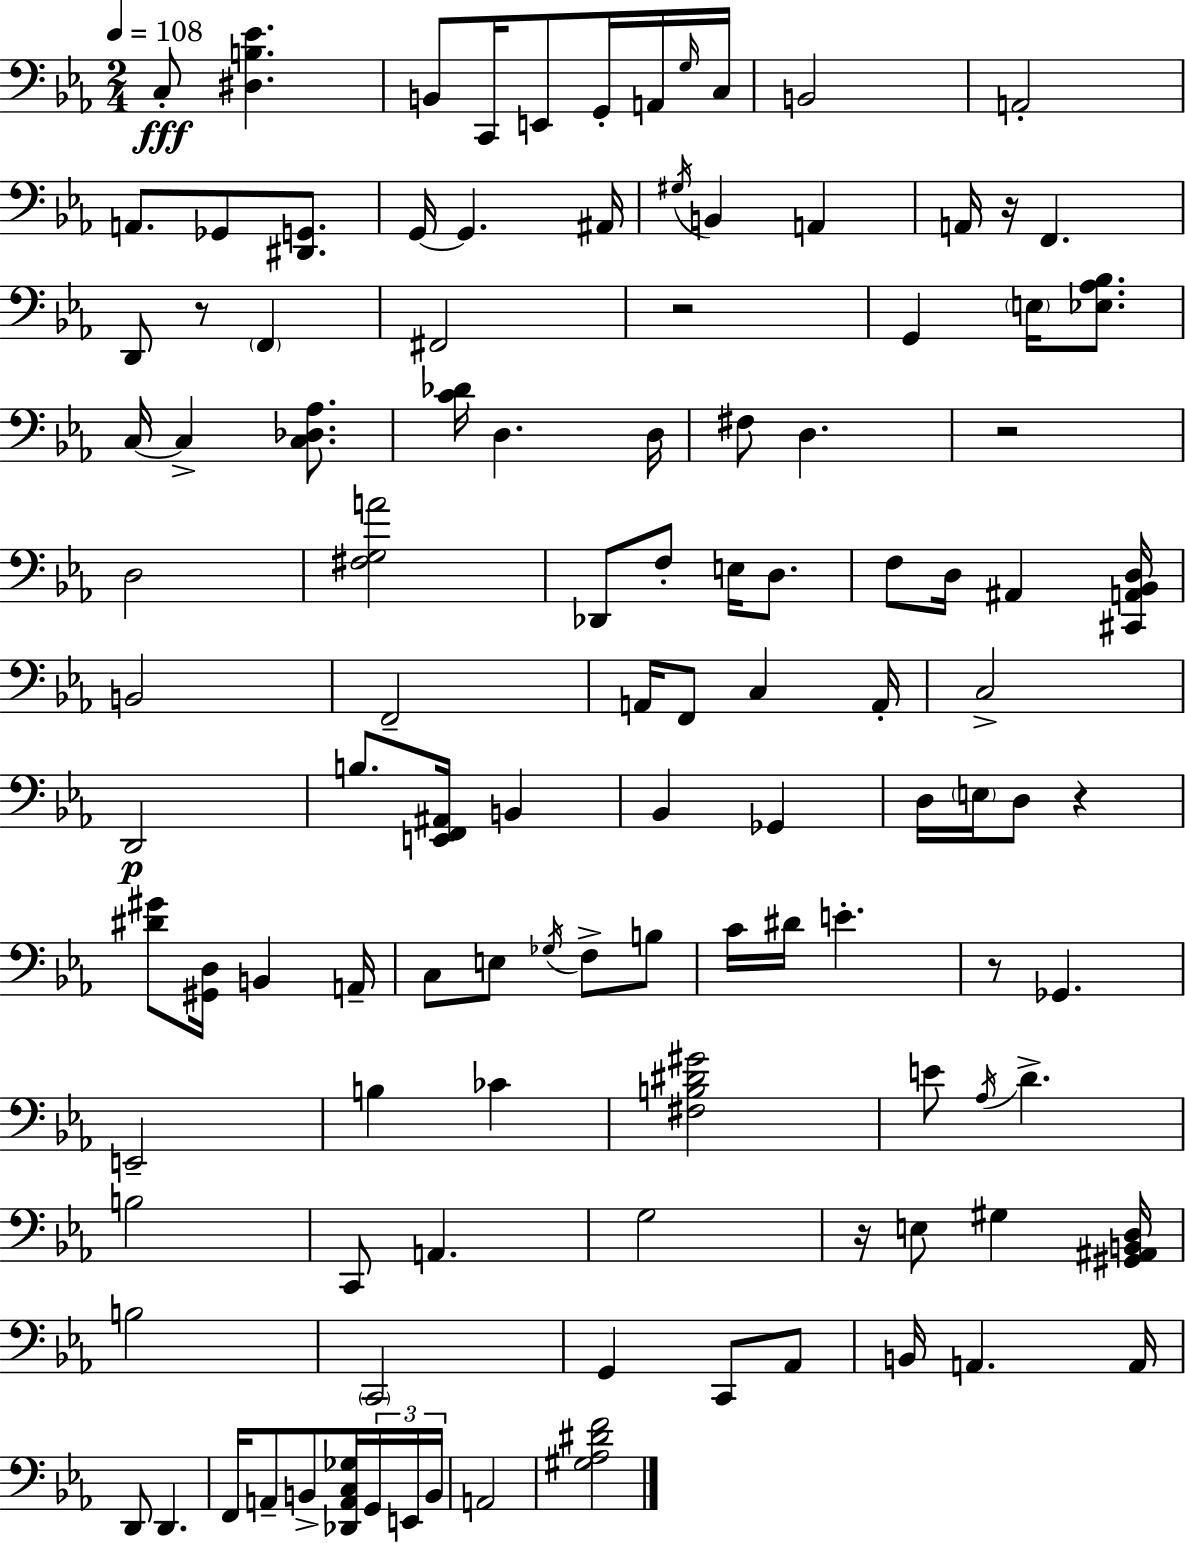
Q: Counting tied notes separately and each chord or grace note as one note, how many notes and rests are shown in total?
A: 115